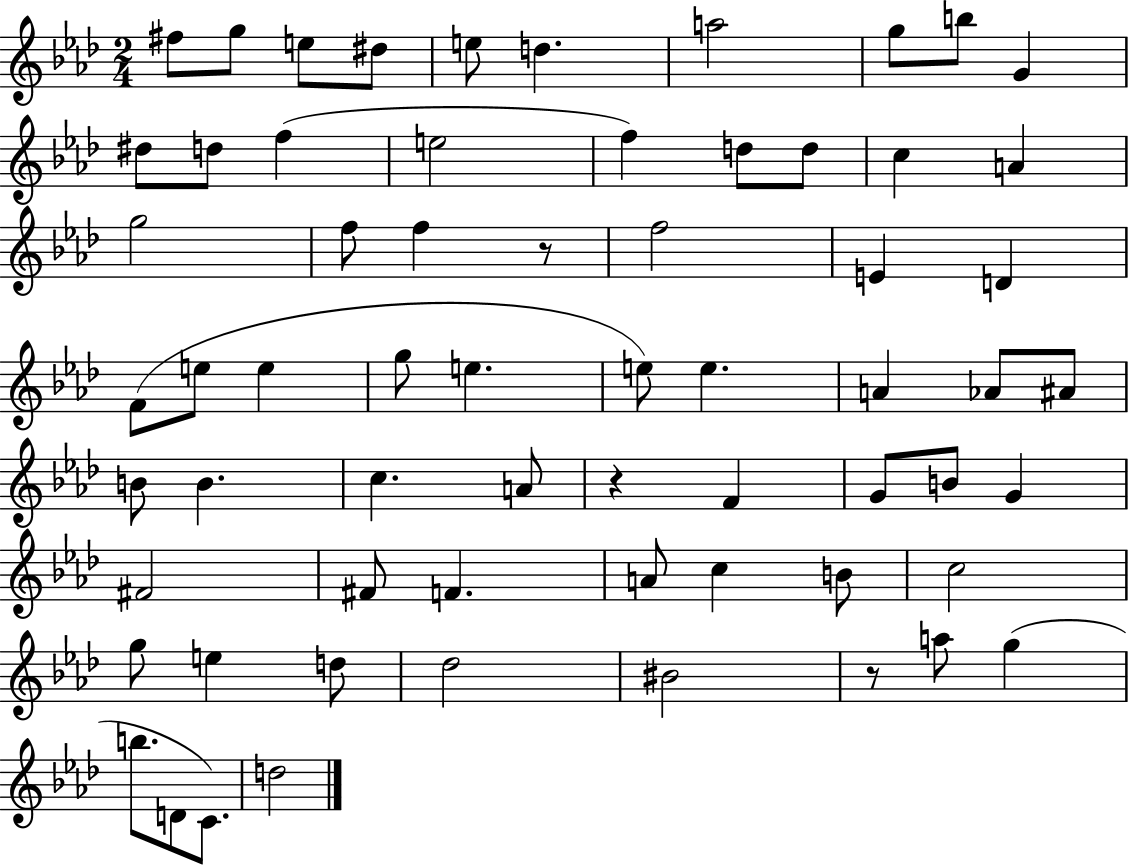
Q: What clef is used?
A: treble